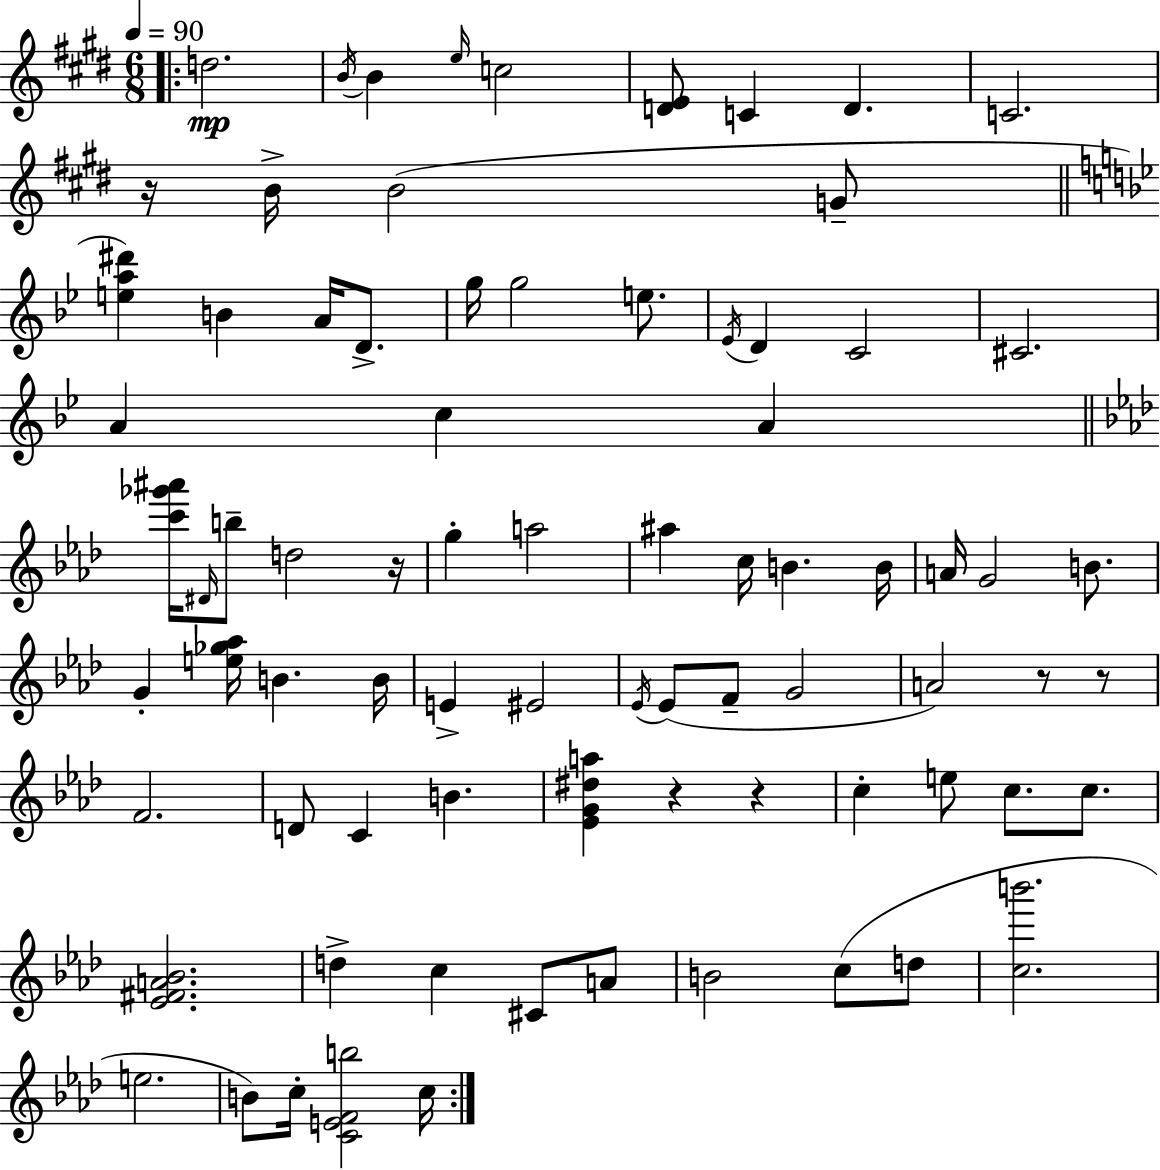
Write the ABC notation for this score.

X:1
T:
M:6/8
L:1/8
Q:1/4=90
K:E
|: !mp!=d6 | {/B/2} B2 {e/2} =c4 | [=DE] =C2 =D3 | =C6 |
z/2 !accent!B/2 (B4 !tenuto!=G ||
K:Bb
[=ea^d']2) =B2 A/2 !accent!=D3/2 | g/2 g4 =e3/2 | {/E/2} D2 C4 | ^C6 |
A2 c2 A2 ||
K:Ab
[c'_g'^a']/2 {^D/2} !tenuto!=b =d4 z/2 | .g2 =a4 | ^a2 c/2 =B3 =B/2 | =A/2 G4 =B3/2 |
.G2 [=e_ga]/2 =B3 =B/2 | !accent!=E2 ^E4 | {/E/2} (E !tenuto!F G4 | =A4) z z |
F6 | =D C2 =B3 | [EG^d=a]2 z2 z2 | .c2 =e c3/2 c3/2 |
[E^F=AB]6 | !accent!=d2 c2 ^C =A | =B4 (c =d | [c=b']6 |
=e6 | =B) .c/2 [C=EF=b]4 c/2 :|